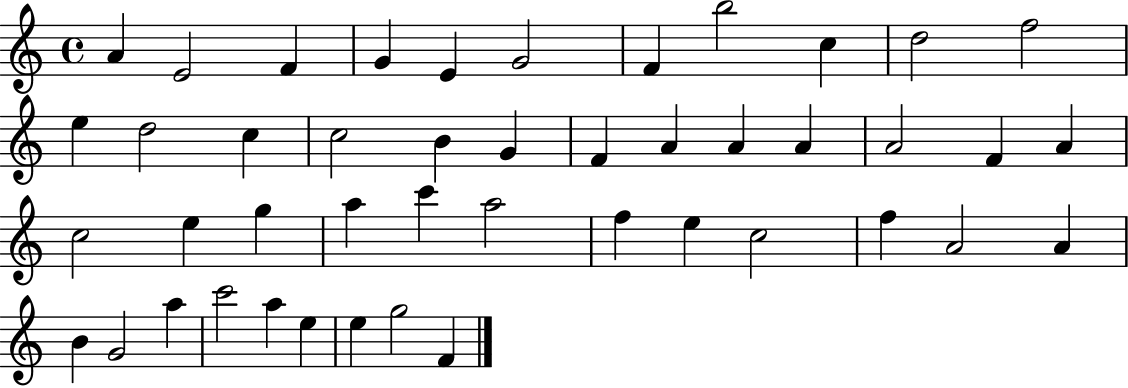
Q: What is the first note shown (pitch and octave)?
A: A4